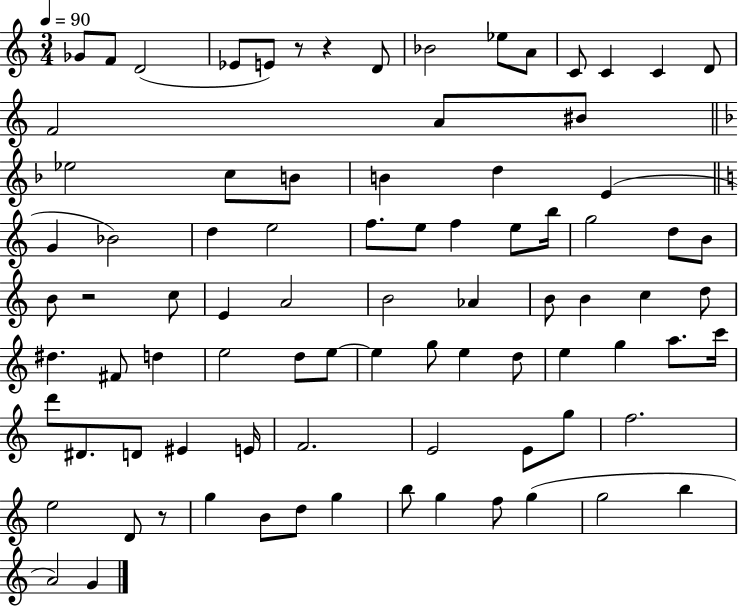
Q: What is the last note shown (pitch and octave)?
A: G4